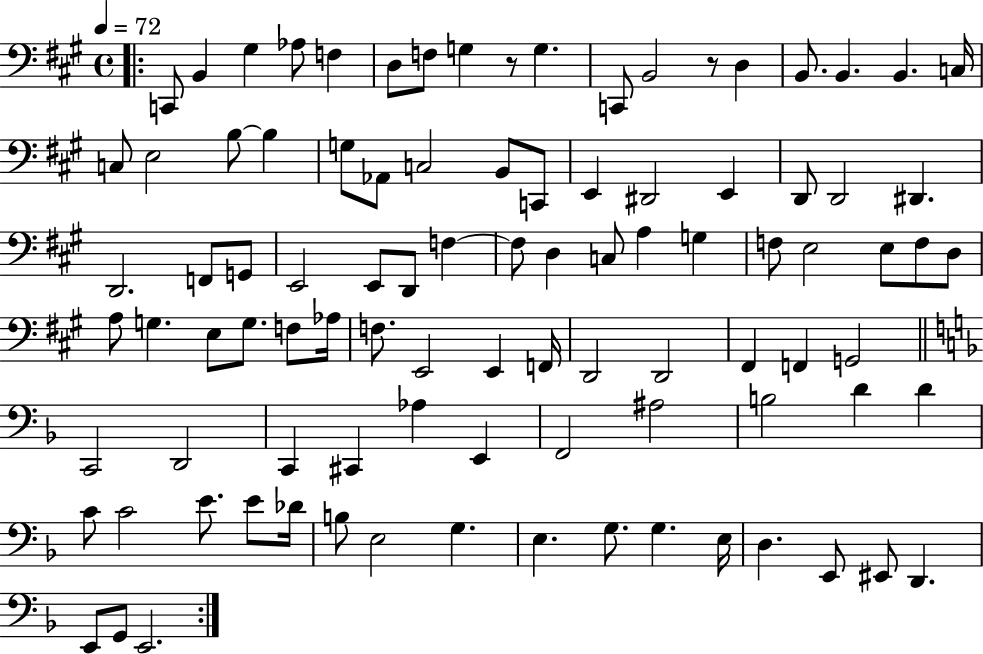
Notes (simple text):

C2/e B2/q G#3/q Ab3/e F3/q D3/e F3/e G3/q R/e G3/q. C2/e B2/h R/e D3/q B2/e. B2/q. B2/q. C3/s C3/e E3/h B3/e B3/q G3/e Ab2/e C3/h B2/e C2/e E2/q D#2/h E2/q D2/e D2/h D#2/q. D2/h. F2/e G2/e E2/h E2/e D2/e F3/q F3/e D3/q C3/e A3/q G3/q F3/e E3/h E3/e F3/e D3/e A3/e G3/q. E3/e G3/e. F3/e Ab3/s F3/e. E2/h E2/q F2/s D2/h D2/h F#2/q F2/q G2/h C2/h D2/h C2/q C#2/q Ab3/q E2/q F2/h A#3/h B3/h D4/q D4/q C4/e C4/h E4/e. E4/e Db4/s B3/e E3/h G3/q. E3/q. G3/e. G3/q. E3/s D3/q. E2/e E#2/e D2/q. E2/e G2/e E2/h.